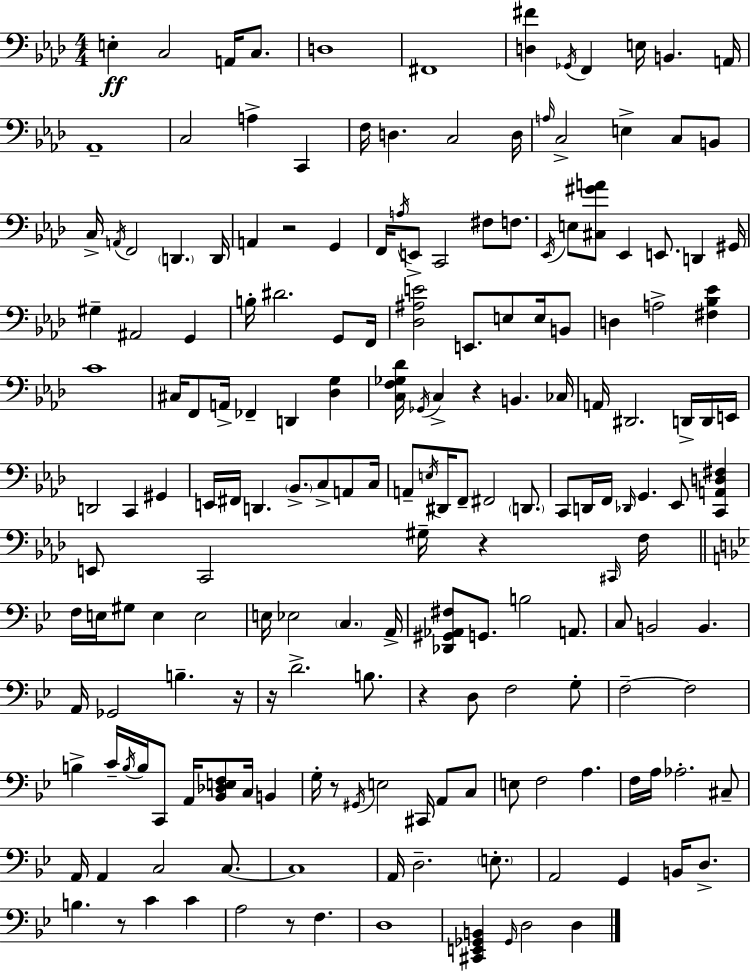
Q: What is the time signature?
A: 4/4